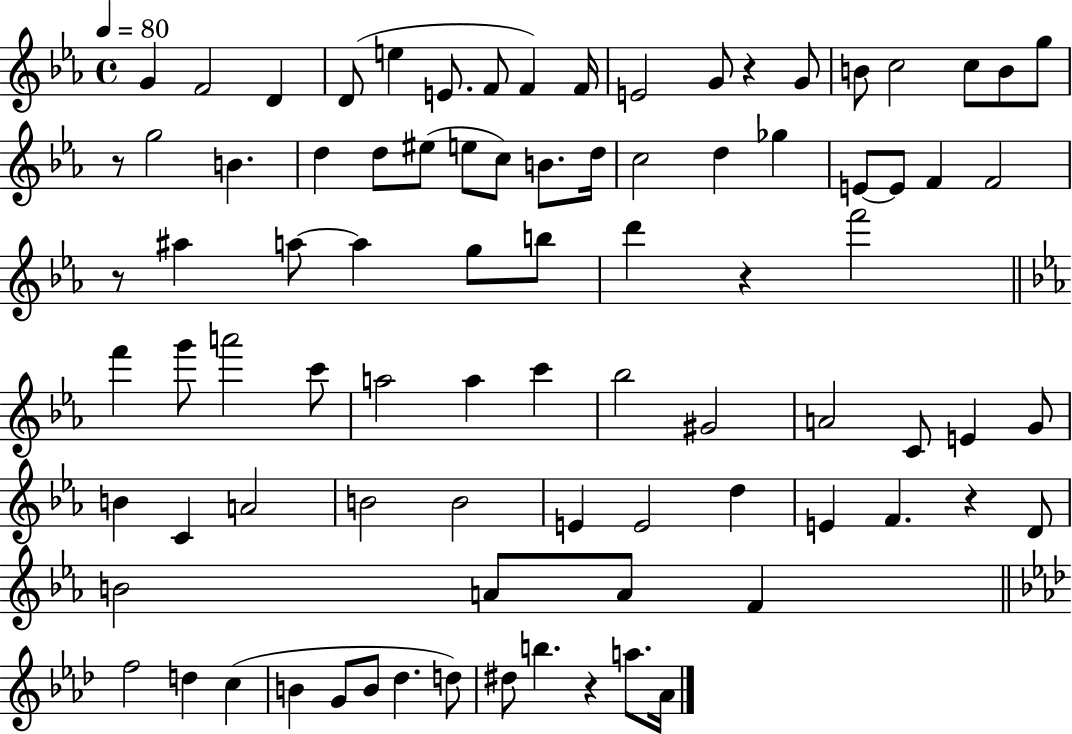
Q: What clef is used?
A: treble